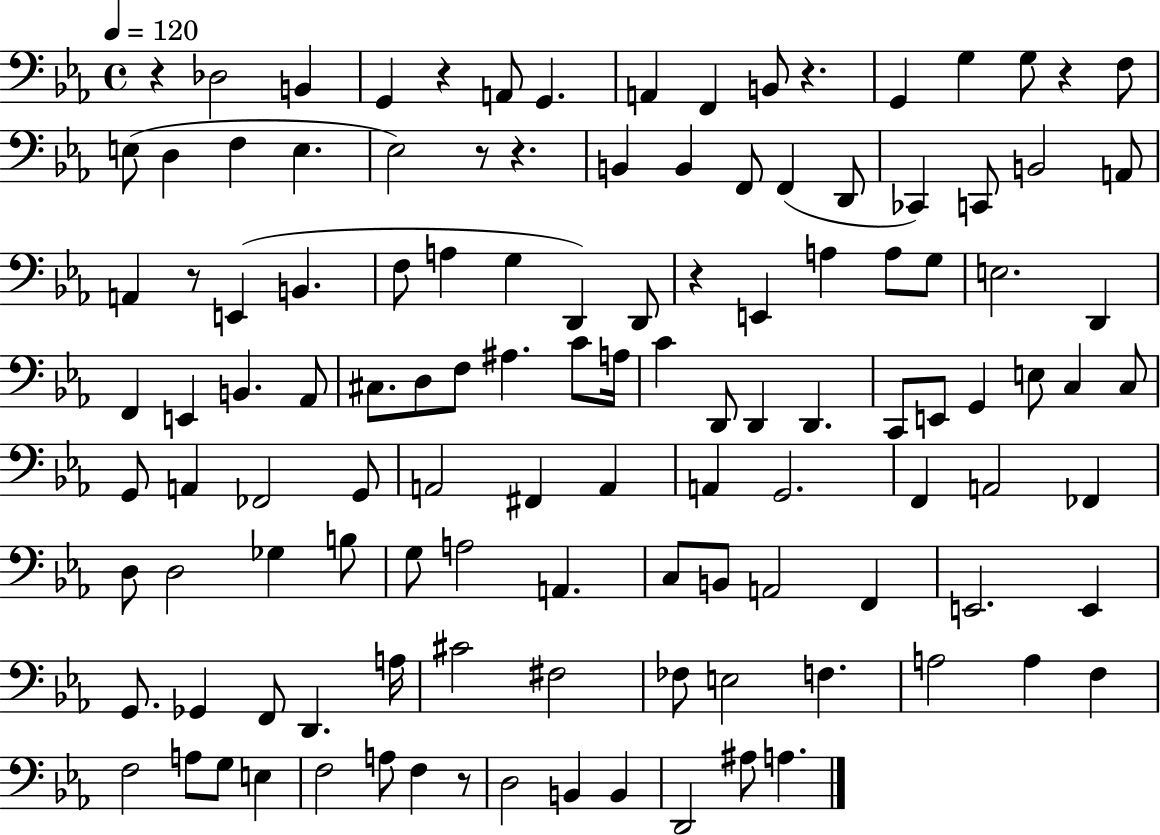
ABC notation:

X:1
T:
M:C
L:1/8
Q:1/4=120
K:Eb clef=bass
z2 _D,4 =B,,2 | G,,2 z2 =A,, G,,3 | =A,,2 F,,2 =B,, z3 | G,,2 G,2 G, z2 F, |
(=E, D,2 F,2 =E,3 | E,4) z z3 | =B,,2 =B,,2 F,, (F,,2 D,, | _C,,2) =C,, =B,,4 =A,, |
=A,,2 z (=E,,2 =B,,3 | F, =A,2 G,2 D,,2) D,, | z2 =E,,2 =A,2 =A, G, | =E,6 D,,2 |
F,,2 =E,,2 =B,,3 A,, | ^C,3/2 D, F, ^A,3 =C =A,/2 | C2 D,, D,,2 D,,3 | C,, =E,, G,,2 =E, C,2 C, |
G,, =A,,2 _F,,4 G,, | =A,,4 ^F,,2 =A,,2 | =A,,2 G,,6 | F,,2 =A,,4 _F,,2 |
D, D,4 _G,2 =B, | G, =A,4 =A,,3 | C, =B,, =A,,4 F,,2 | =E,,6 =E,,2 |
G,,3/2 _G,,2 F,, D,,3 =A,/2 | ^C4 ^F,4 | _F, =E,4 =F,3 | =A,4 =A,2 F,2 |
F,4 =A, G, =E,2 | F,4 =A, F,2 z | D,4 =B,,2 =B,,2 | D,,4 ^A, =A,3 |]